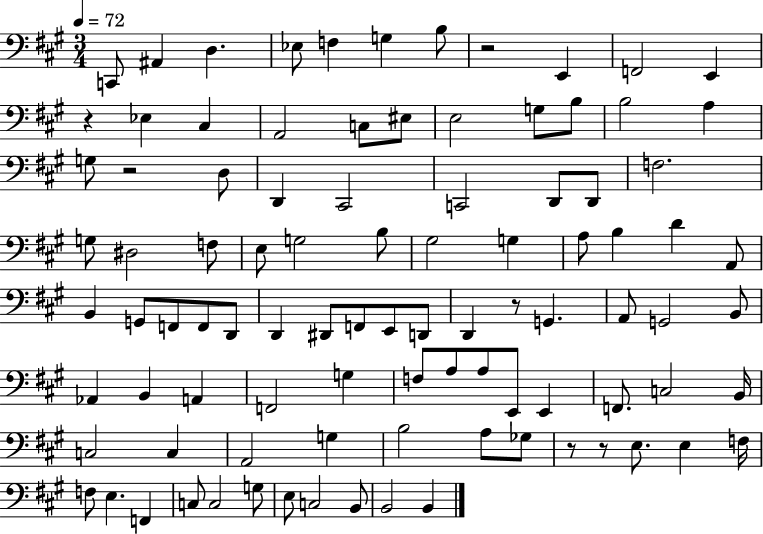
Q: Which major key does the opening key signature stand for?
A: A major